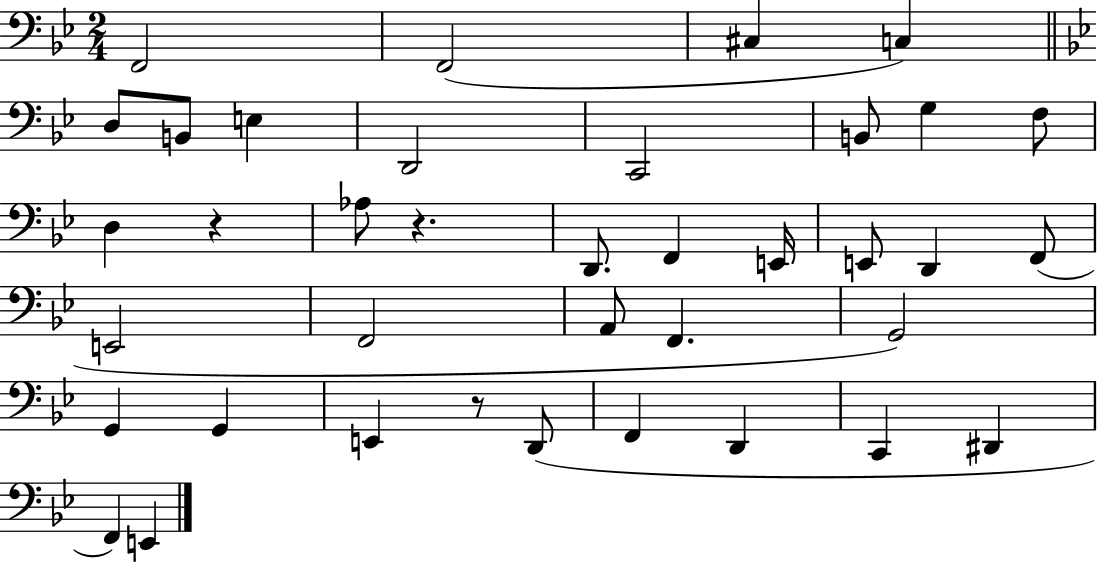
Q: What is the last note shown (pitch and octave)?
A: E2